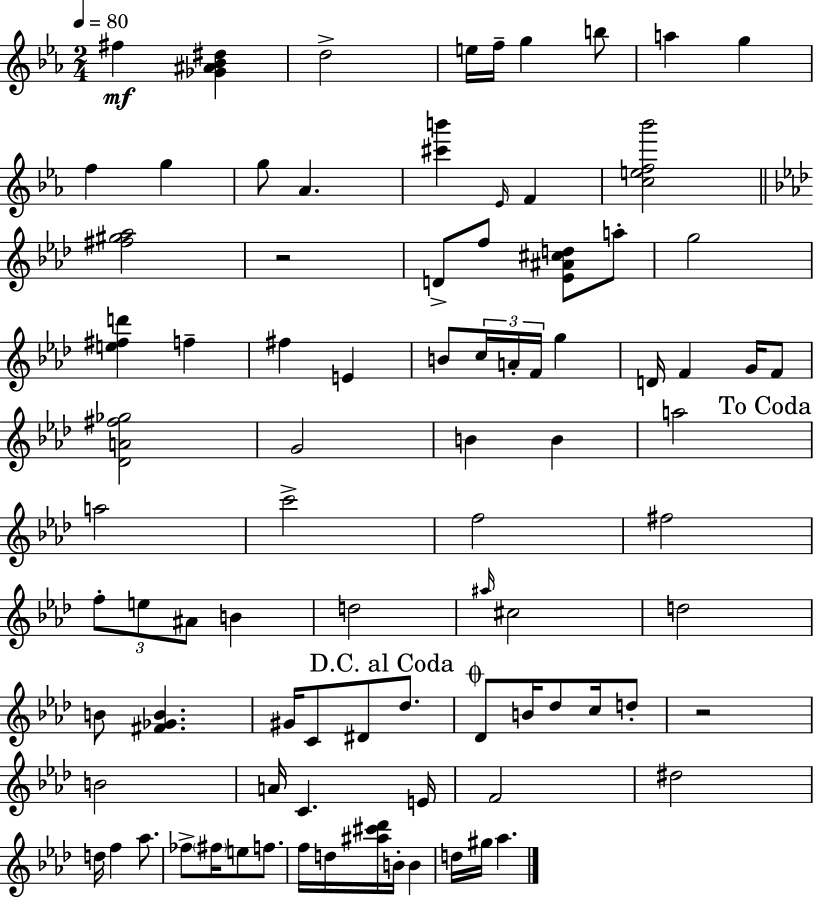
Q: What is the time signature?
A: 2/4